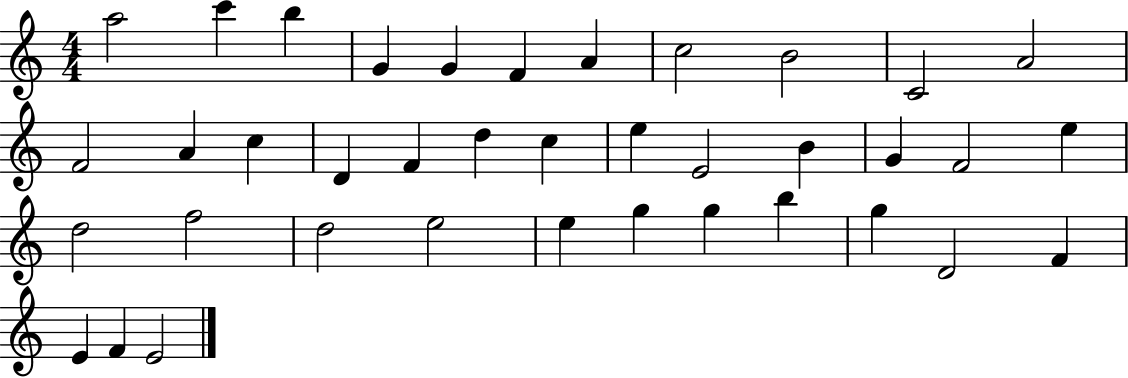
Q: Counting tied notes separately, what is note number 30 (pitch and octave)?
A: G5